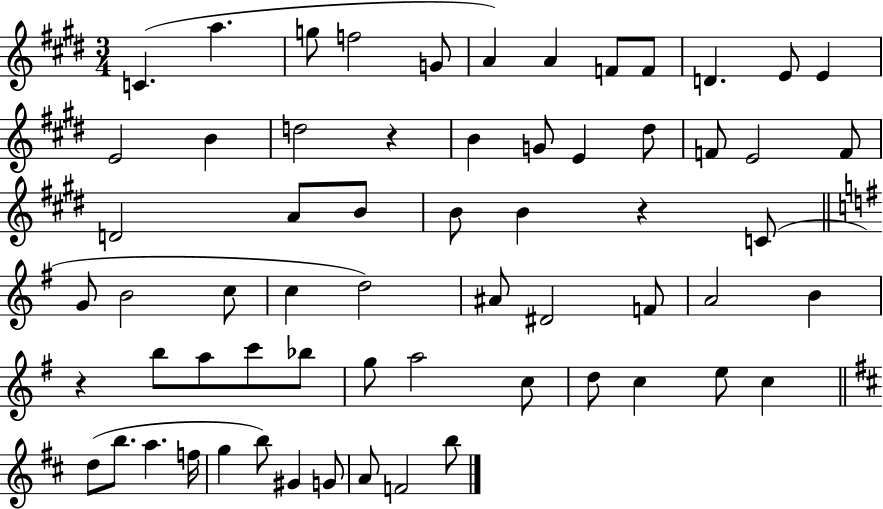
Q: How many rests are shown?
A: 3